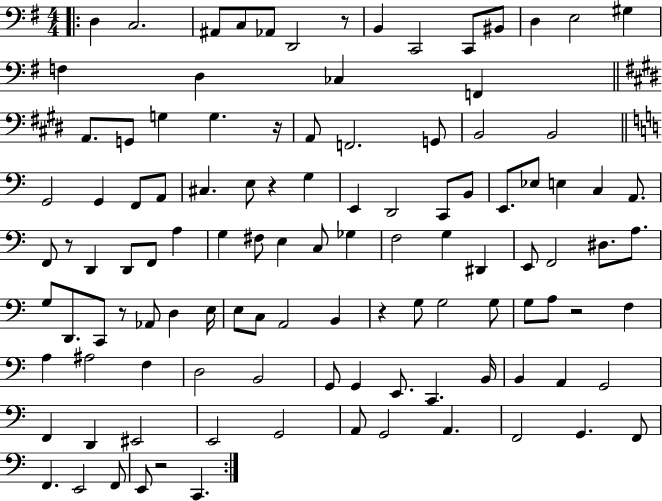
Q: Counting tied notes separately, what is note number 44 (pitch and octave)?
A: D2